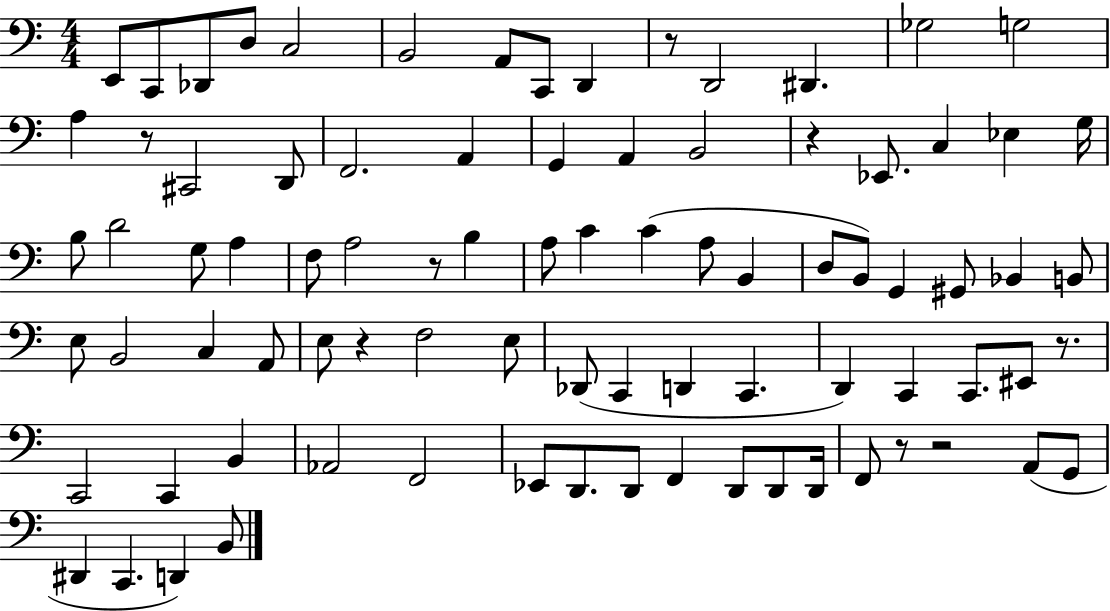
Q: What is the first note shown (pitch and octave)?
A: E2